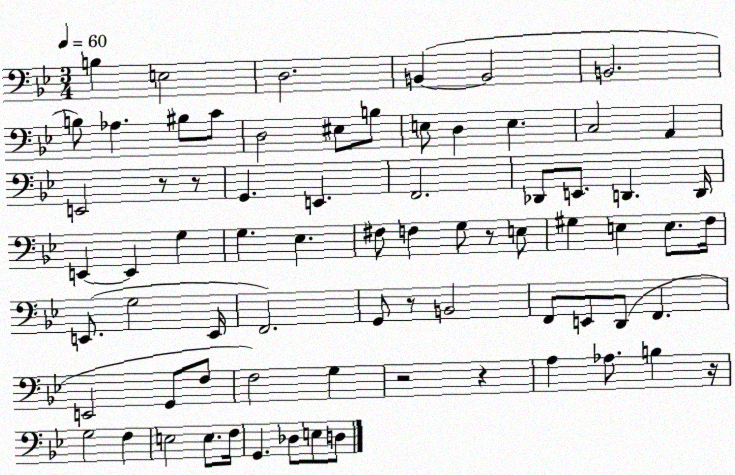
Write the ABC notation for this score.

X:1
T:
M:3/4
L:1/8
Q:1/4=60
K:Bb clef=bass
=B,2 =E,4 | D,6 | (=B,,2- =B,,4 | =B,,6 |
=B,) _A,3 ^B, C | D,4 ^E, =B, | =E, D,2 =E,3 | C,4 A,,2 |
=E,,4 z z | G,,3 =E,,3 | F,,6 | _D,, =E,,3/2 =D,,3 =D,,/2 |
=E,,2- =E,,2 G,2 | G,3 E,3 | ^F, =F,2 G, z =E, | ^G,2 =E,2 =E,3/2 F,/2 |
(=E,,3/2 G,4 =E,,/2 | F,,6) | G,, z =B,,4 | F,, =E,, (D,, F,,3 |
=E,,4 G,, F, | F,4) G,2 | z4 z2 | A,2 _A,3/2 =B,2 z/2 |
G,4 F,2 | =E,4 =E,3/2 F,/2 | G,,3 _D, =E, =D, |]